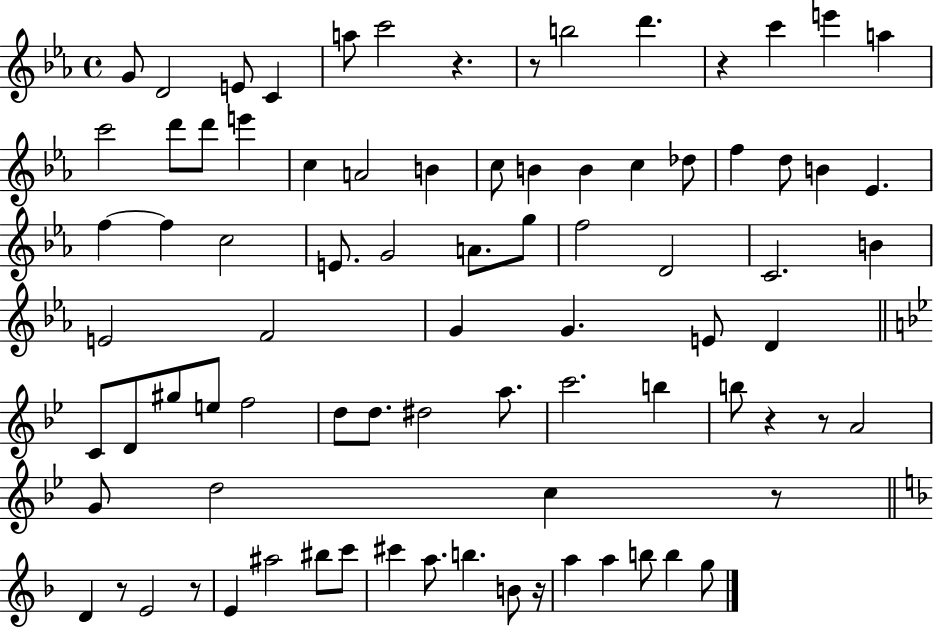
G4/e D4/h E4/e C4/q A5/e C6/h R/q. R/e B5/h D6/q. R/q C6/q E6/q A5/q C6/h D6/e D6/e E6/q C5/q A4/h B4/q C5/e B4/q B4/q C5/q Db5/e F5/q D5/e B4/q Eb4/q. F5/q F5/q C5/h E4/e. G4/h A4/e. G5/e F5/h D4/h C4/h. B4/q E4/h F4/h G4/q G4/q. E4/e D4/q C4/e D4/e G#5/e E5/e F5/h D5/e D5/e. D#5/h A5/e. C6/h. B5/q B5/e R/q R/e A4/h G4/e D5/h C5/q R/e D4/q R/e E4/h R/e E4/q A#5/h B#5/e C6/e C#6/q A5/e. B5/q. B4/e R/s A5/q A5/q B5/e B5/q G5/e